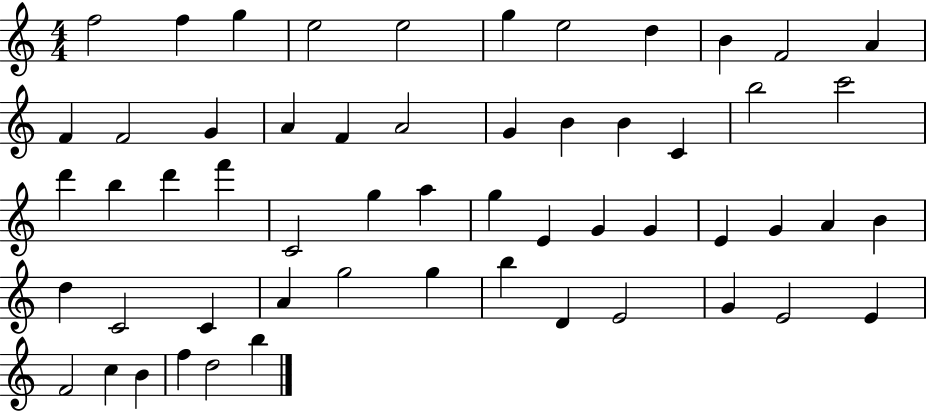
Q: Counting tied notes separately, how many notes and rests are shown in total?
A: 56